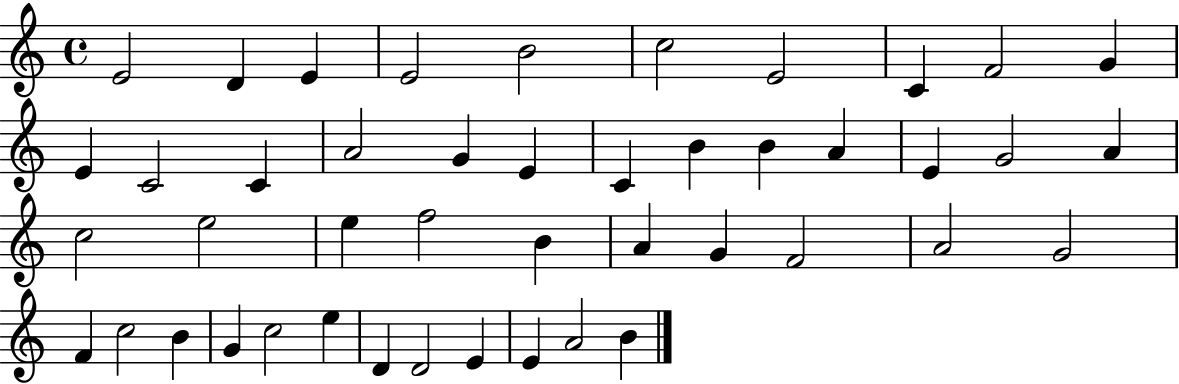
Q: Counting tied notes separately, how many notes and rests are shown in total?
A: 45